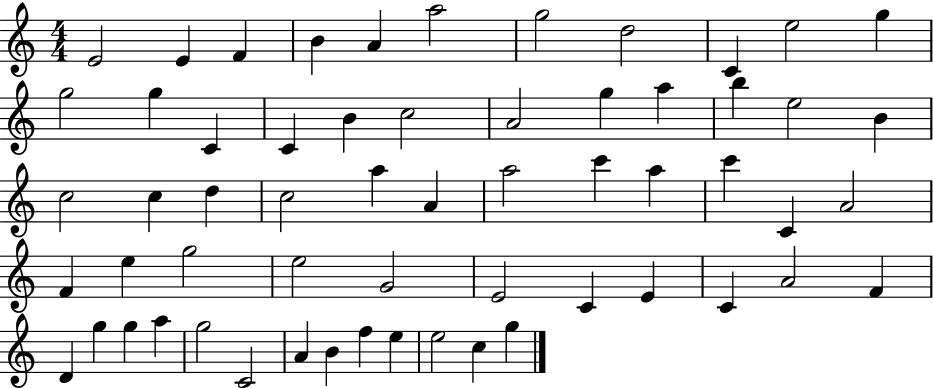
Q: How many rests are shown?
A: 0